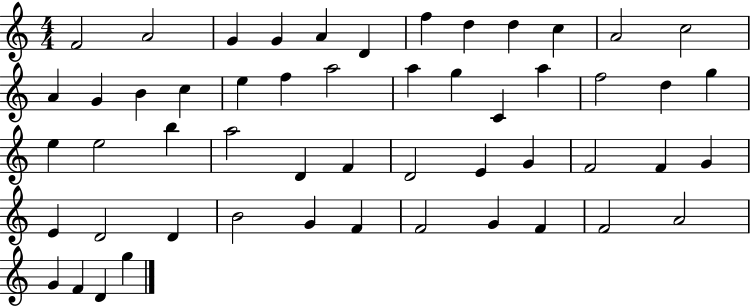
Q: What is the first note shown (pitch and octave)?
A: F4